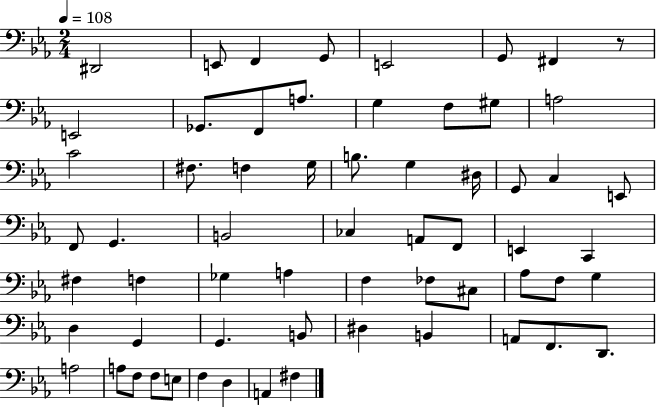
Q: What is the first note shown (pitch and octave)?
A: D#2